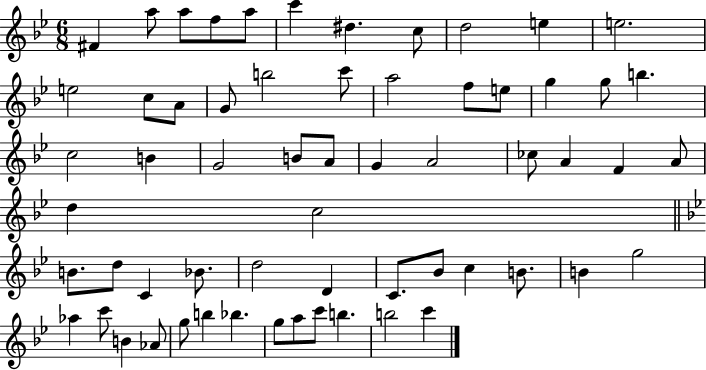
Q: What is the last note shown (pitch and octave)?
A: C6